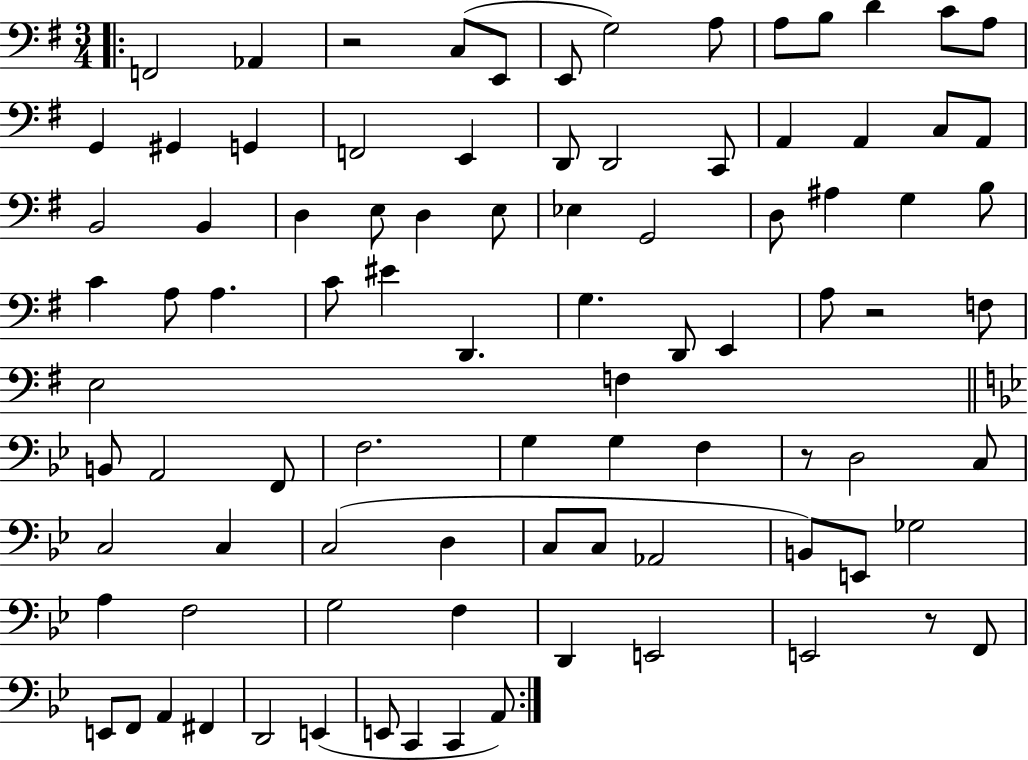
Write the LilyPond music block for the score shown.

{
  \clef bass
  \numericTimeSignature
  \time 3/4
  \key g \major
  \repeat volta 2 { \bar ".|:" f,2 aes,4 | r2 c8( e,8 | e,8 g2) a8 | a8 b8 d'4 c'8 a8 | \break g,4 gis,4 g,4 | f,2 e,4 | d,8 d,2 c,8 | a,4 a,4 c8 a,8 | \break b,2 b,4 | d4 e8 d4 e8 | ees4 g,2 | d8 ais4 g4 b8 | \break c'4 a8 a4. | c'8 eis'4 d,4. | g4. d,8 e,4 | a8 r2 f8 | \break e2 f4 | \bar "||" \break \key bes \major b,8 a,2 f,8 | f2. | g4 g4 f4 | r8 d2 c8 | \break c2 c4 | c2( d4 | c8 c8 aes,2 | b,8) e,8 ges2 | \break a4 f2 | g2 f4 | d,4 e,2 | e,2 r8 f,8 | \break e,8 f,8 a,4 fis,4 | d,2 e,4( | e,8 c,4 c,4 a,8) | }
}